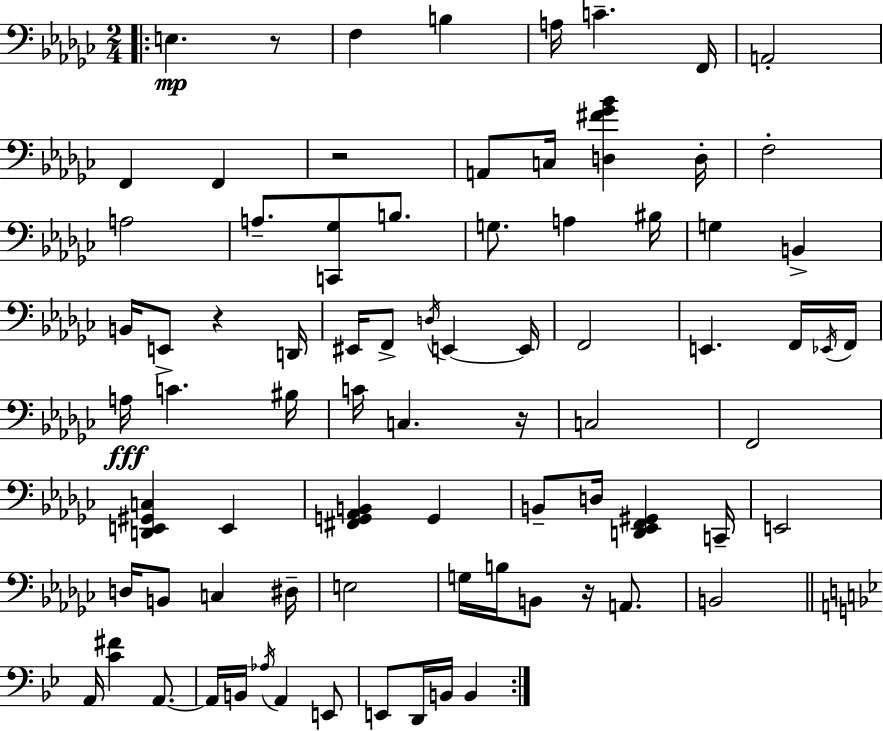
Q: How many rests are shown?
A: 5